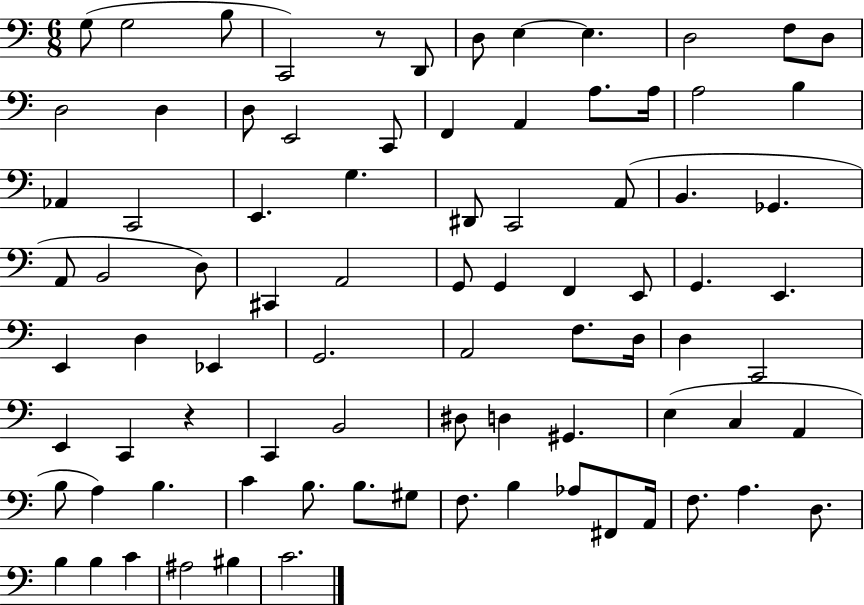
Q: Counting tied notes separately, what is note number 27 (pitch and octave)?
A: D#2